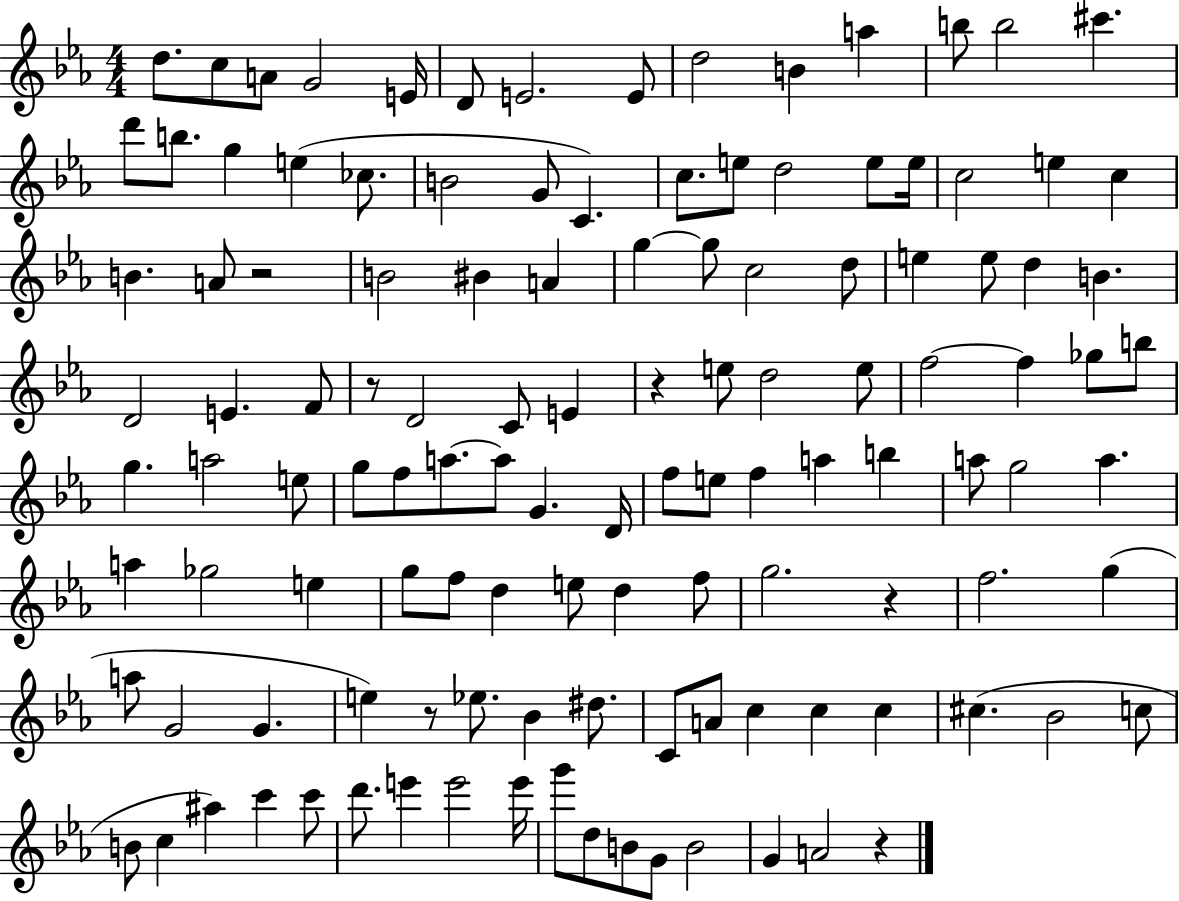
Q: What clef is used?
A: treble